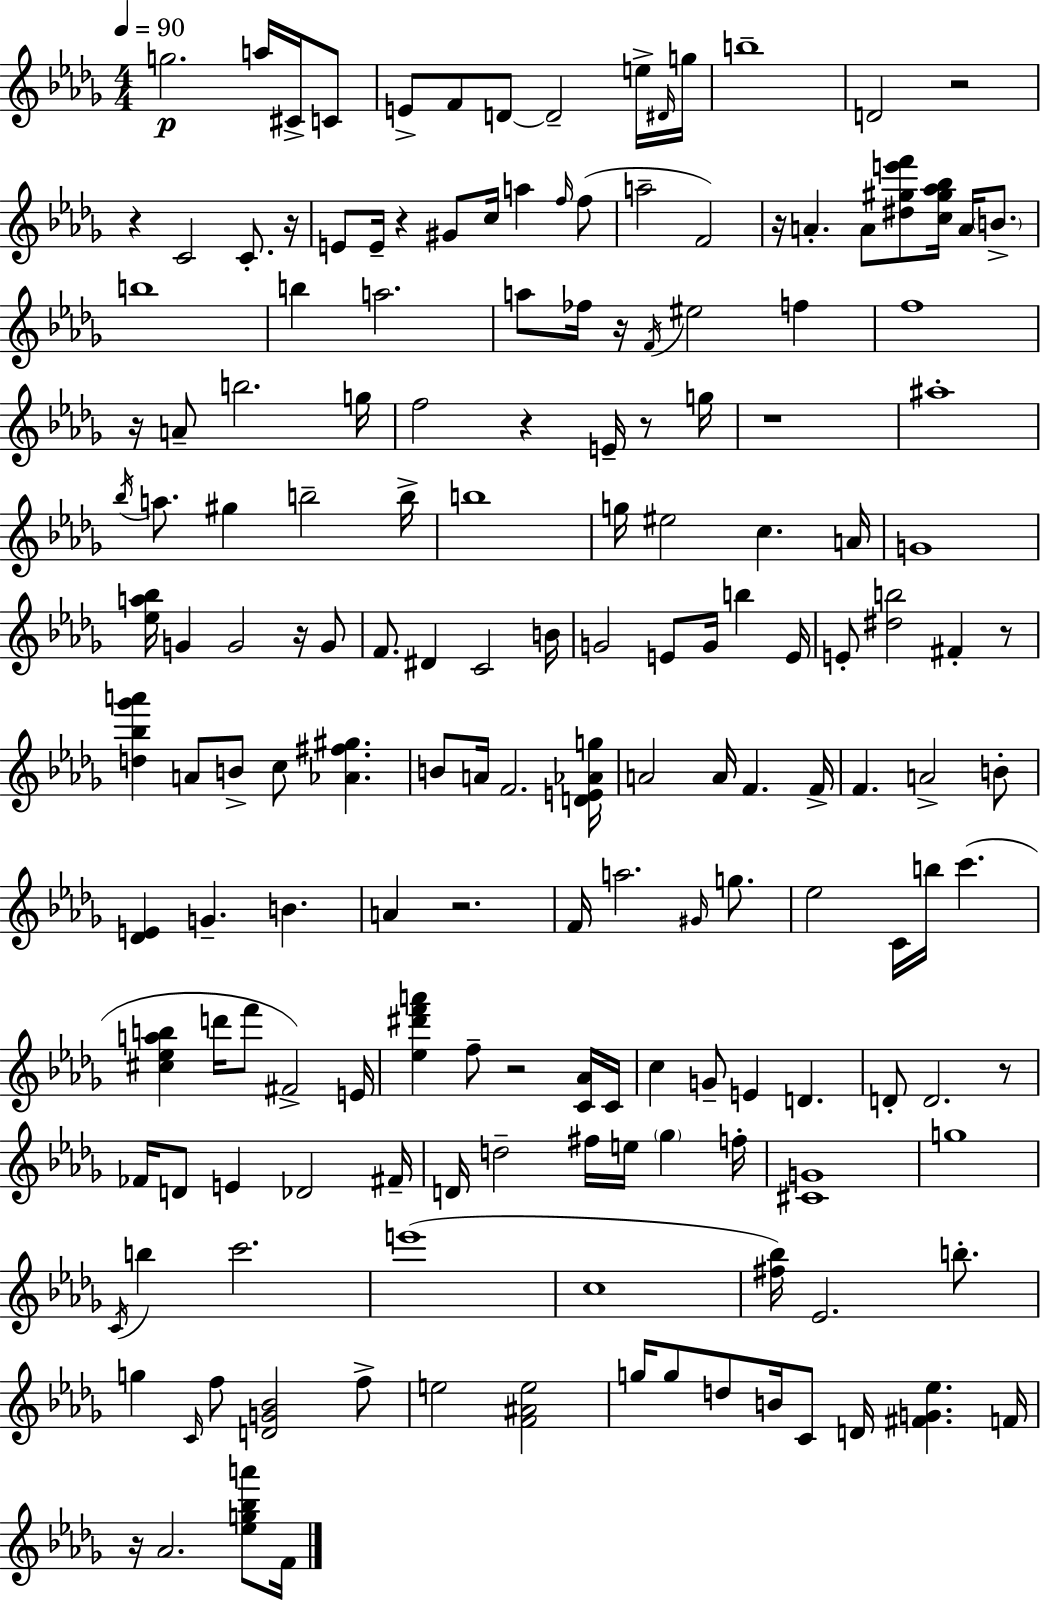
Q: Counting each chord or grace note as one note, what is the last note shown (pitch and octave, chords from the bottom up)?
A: F4